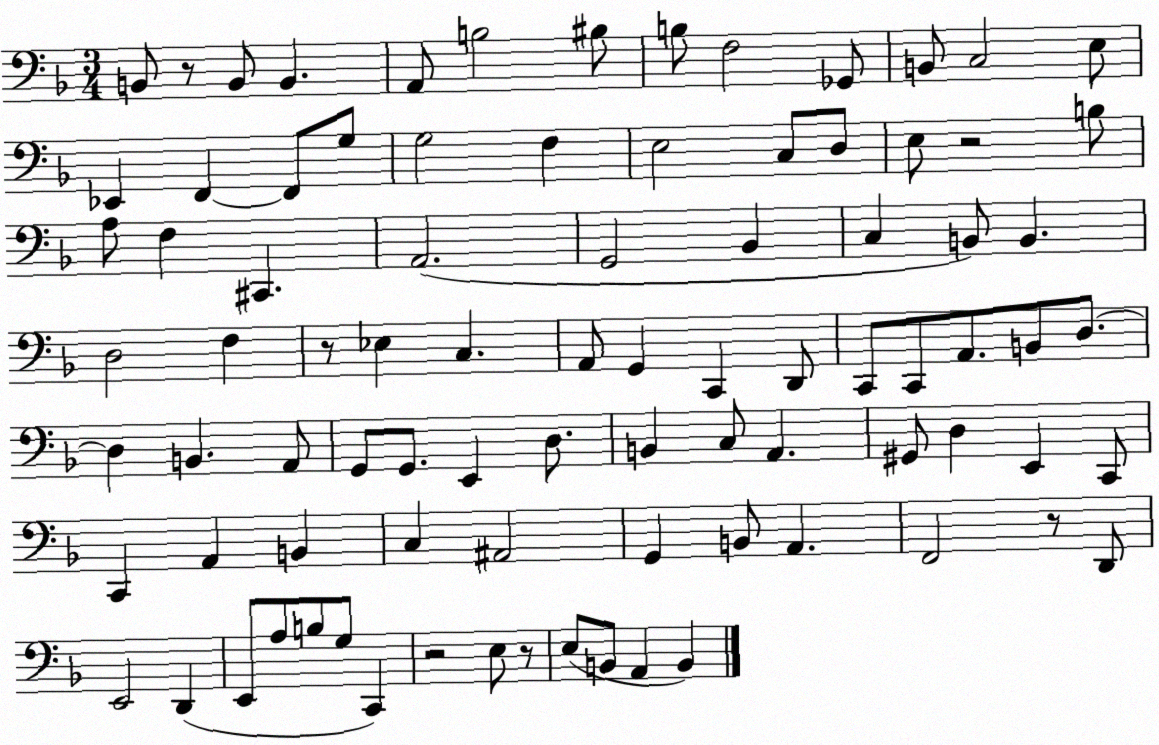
X:1
T:
M:3/4
L:1/8
K:F clef=bass
=B,, z =B,, =B,,3 | A,, =B,4 ^B, | =B, F,4 _G,, | =B,, C,4 E, |
_E,,2 F,,2- F,, G, | G,4 F,2 | E,4 C, D, | E, z4 =B, |
A, F,2 ^C,,3 | (A,,6 | G,,4 B,,2 | C,2 =B,,) =B,,3 |
D,4 F,2 | z _E,2 C,3 | A,, G,,2 C,,2 D,, | C,, C,, A,,3/2 =B,, D,3/2- |
D,2 =B,,3 A,, | G,, G,,3/2 E,,2 D,3/2 | =B,,2 C, A,,3 | ^G,, D,2 E,,2 C,, |
C,,2 A,,2 =B,,2 | C,2 ^A,,4 | G,,2 =B,, A,,3 | F,,4 z D,, |
E,,4 (D,,2 | E,, A, =B, G, C,,2) | z4 E, z | (E, =B,, A,,2 =B,,2) |]